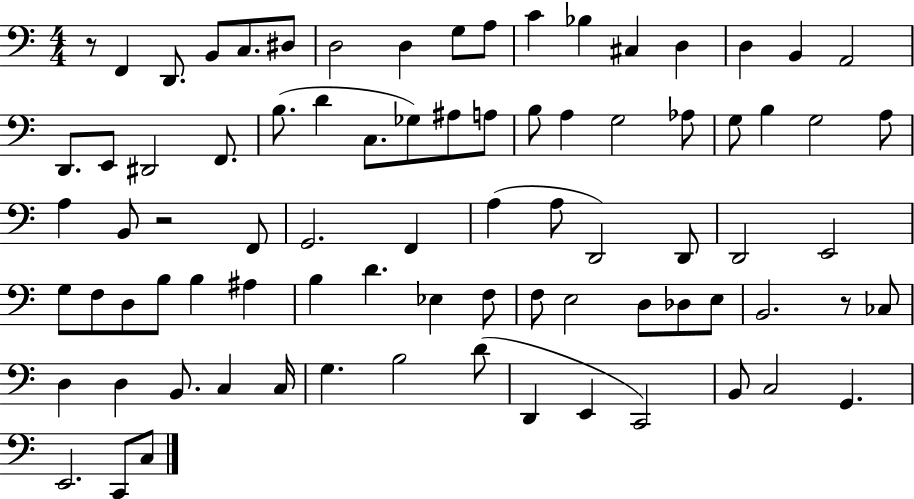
R/e F2/q D2/e. B2/e C3/e. D#3/e D3/h D3/q G3/e A3/e C4/q Bb3/q C#3/q D3/q D3/q B2/q A2/h D2/e. E2/e D#2/h F2/e. B3/e. D4/q C3/e. Gb3/e A#3/e A3/e B3/e A3/q G3/h Ab3/e G3/e B3/q G3/h A3/e A3/q B2/e R/h F2/e G2/h. F2/q A3/q A3/e D2/h D2/e D2/h E2/h G3/e F3/e D3/e B3/e B3/q A#3/q B3/q D4/q. Eb3/q F3/e F3/e E3/h D3/e Db3/e E3/e B2/h. R/e Cb3/e D3/q D3/q B2/e. C3/q C3/s G3/q. B3/h D4/e D2/q E2/q C2/h B2/e C3/h G2/q. E2/h. C2/e C3/e